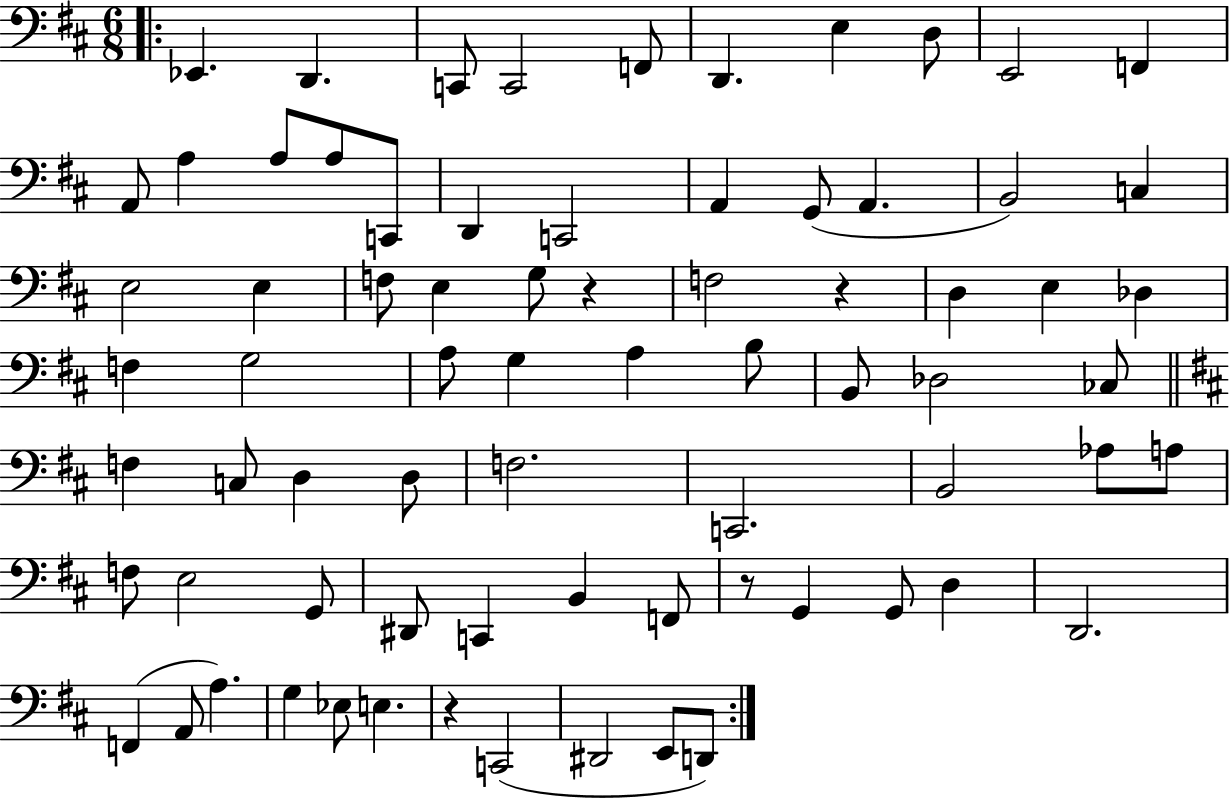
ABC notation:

X:1
T:
M:6/8
L:1/8
K:D clef=bass
|: _E,,3 D,,3 | =C,, =C,,4 =F,, | D,,3 E,2 D, | E,,4 =F,,2 |
A,, A,2 A, A, =C,, | D,,2 =C,,4 | A,,2 (G,, A,,3 | B,,4) =C,2 |
E,4 E,2 | =F, E,2 G, z2 | =F,4 z2 | D,2 E,2 _D,2 |
=F,2 G,4 | A, G,2 A,2 B, | B,, _D,4 _C, ||
K:Bm clef=bass
=F,2 =C, D,2 D, | =F,6 | =C,,6 | B,,4 _A, =A, |
=F, E,4 G,, | ^D,, =C,,2 B,,2 =F,, | z G,,2 G,, D,2 | D,,6 |
(=F,,2 A,, A,3) | G,2 _E, =E,3 | z2 (=C,,4 | ^D,,4 E,, =D,,) :|